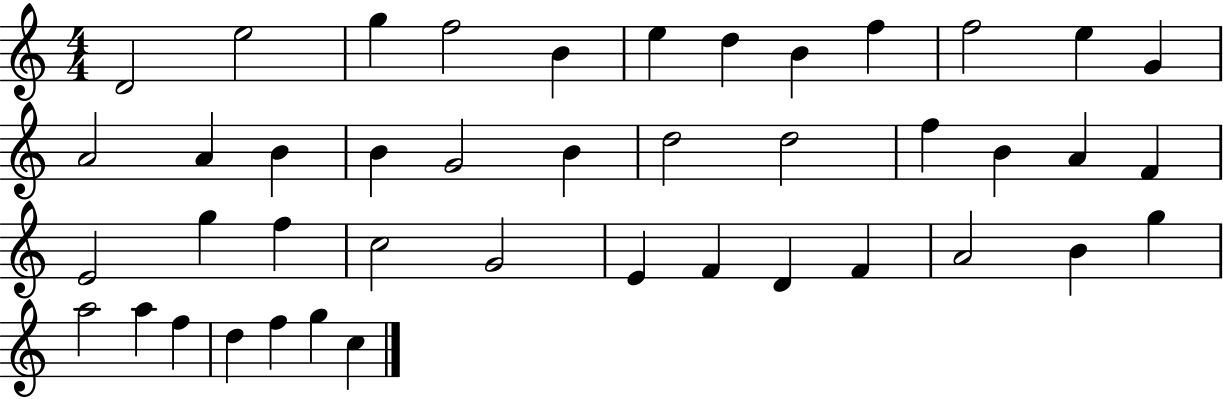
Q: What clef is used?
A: treble